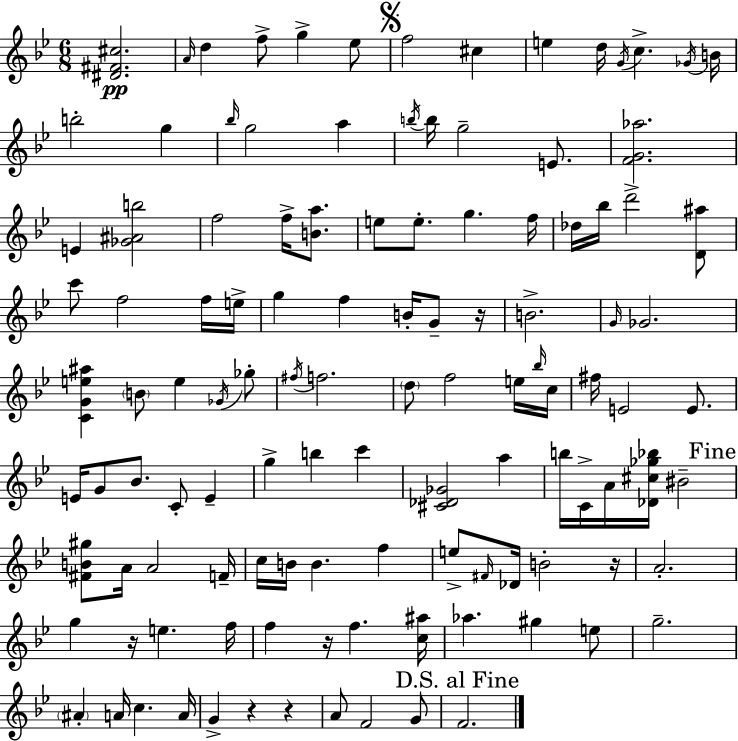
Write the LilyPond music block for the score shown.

{
  \clef treble
  \numericTimeSignature
  \time 6/8
  \key g \minor
  <dis' fis' cis''>2.\pp | \grace { a'16 } d''4 f''8-> g''4-> ees''8 | \mark \markup { \musicglyph "scripts.segno" } f''2 cis''4 | e''4 d''16 \acciaccatura { g'16 } c''4.-> \acciaccatura { ges'16 } b'16 | \break b''2-. g''4 | \grace { bes''16 } g''2 a''4 | \acciaccatura { b''16 } b''16 g''2-- e'8. | <f' g' aes''>2. | \break e'4 <ges' ais' b''>2 | f''2 f''16-> <b' a''>8. | e''8 e''8.-. g''4. f''16 | des''16 bes''16 d'''2-> <d' ais''>8 | \break c'''8 f''2 f''16 e''16-> | g''4 f''4 b'16-. g'8-- r16 | b'2.-> | \grace { g'16 } ges'2. | \break <c' g' e'' ais''>4 \parenthesize b'8 e''4 \acciaccatura { ges'16 } ges''8-. | \acciaccatura { fis''16 } f''2. | \parenthesize d''8 f''2 e''16 \grace { bes''16 } c''16 | fis''16 e'2 e'8. | \break e'16 g'8 bes'8. c'8-. e'4-- | g''4-> b''4 c'''4 | <cis' des' ges'>2 a''4 | b''16 c'16-> a'16 <des' cis'' ges'' bes''>16 bis'2-- | \break \once \override Score.RehearsalMark.break-visibility = #begin-of-line-invisible \once \override Score.RehearsalMark.self-alignment-X = #RIGHT \mark "Fine" <fis' b' gis''>8 a'16 a'2 f'16-- | c''16 b'16 b'4. f''4 | e''8-> \grace { fis'16 } des'16 b'2-. r16 | a'2.-. | \break g''4 r16 e''4. f''16 | f''4 r16 f''4. <c'' ais''>16 | aes''4. gis''4 e''8 | g''2.-- | \break \parenthesize ais'4-. a'16 c''4. a'16 | g'4-> r4 r4 | a'8 f'2 g'8 | f'2. | \break \once \override Score.RehearsalMark.break-visibility = #begin-of-line-invisible \once \override Score.RehearsalMark.self-alignment-X = #RIGHT \mark "D.S. al Fine" \bar "|."
}